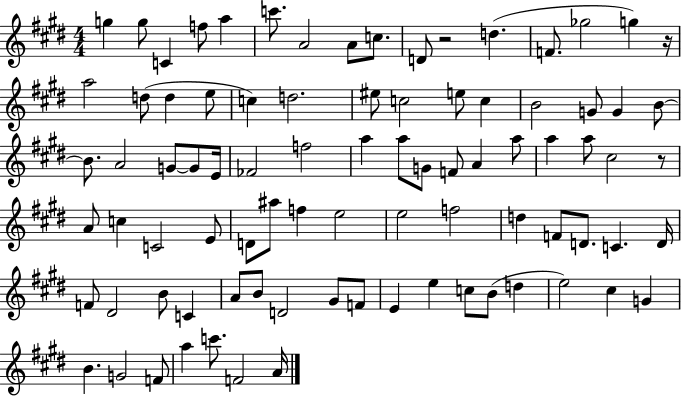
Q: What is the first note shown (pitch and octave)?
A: G5